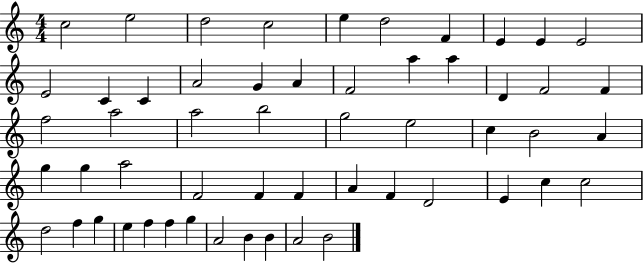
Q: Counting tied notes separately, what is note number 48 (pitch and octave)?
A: F5